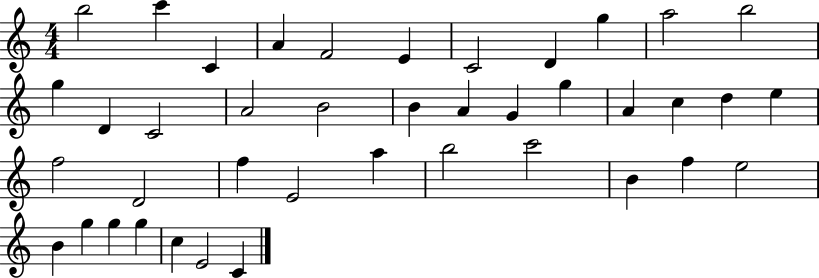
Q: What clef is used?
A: treble